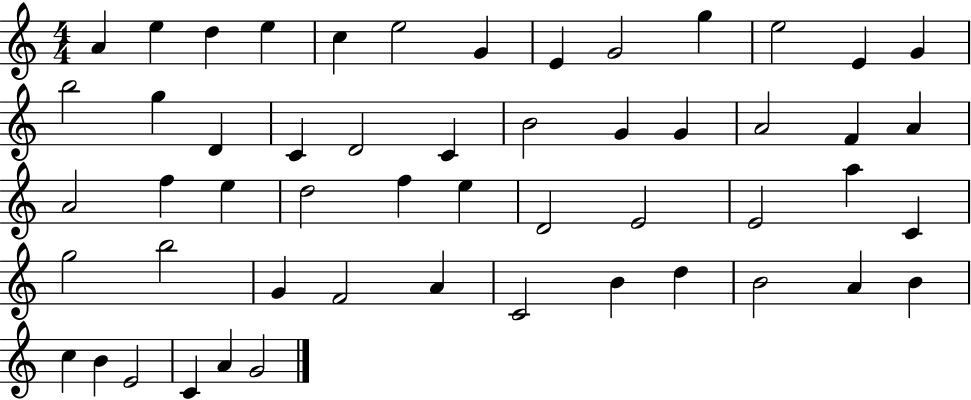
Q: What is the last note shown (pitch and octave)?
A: G4